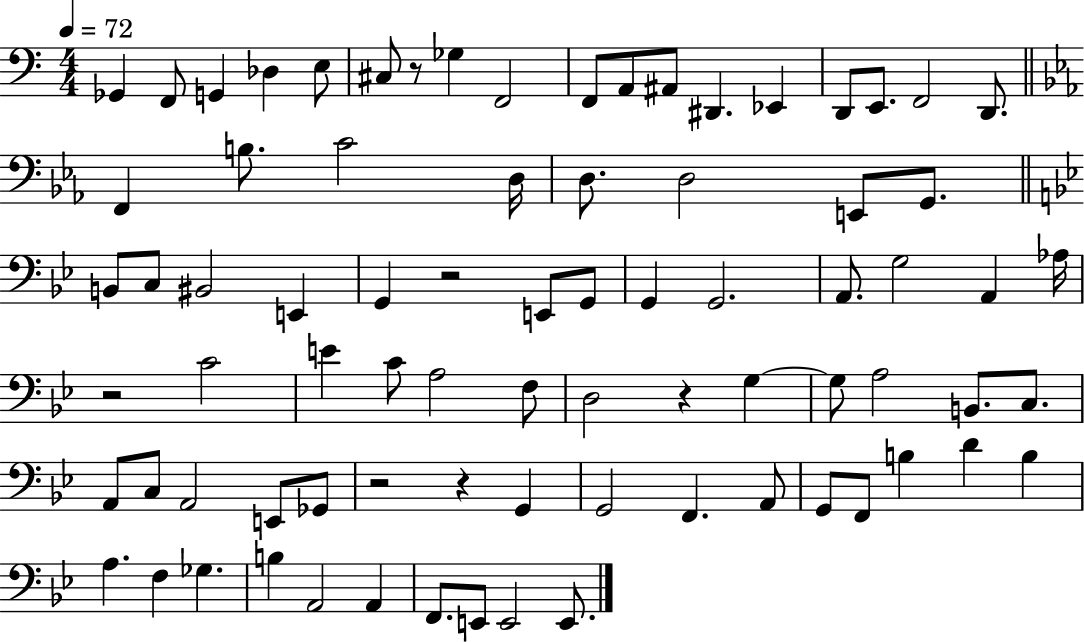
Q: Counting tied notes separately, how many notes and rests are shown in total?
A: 79